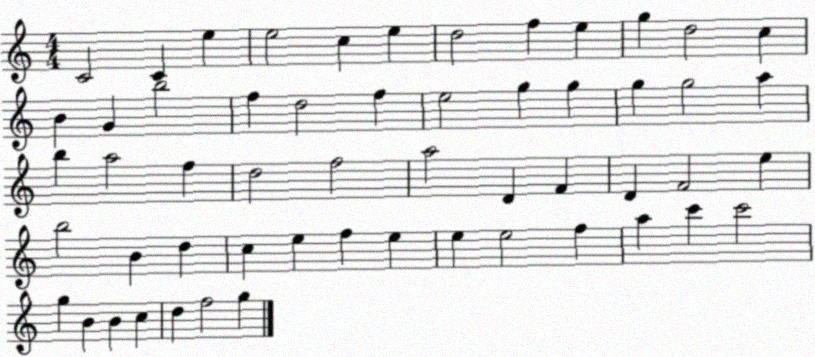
X:1
T:
M:4/4
L:1/8
K:C
C4 C2 e2 | e4 c2 e2 | d4 f2 e2 | g2 d4 c2 |
B2 G2 b4 | f2 d4 f2 | e4 g2 g2 | g2 g4 a2 |
b2 a4 f2 | d4 f4 | a4 D2 F2 | D2 F4 e2 |
b4 B2 d2 | c2 e2 f2 e2 | e2 e4 f2 | a2 c'2 c'4 |
g2 B2 B2 c2 | d2 f4 g2 |]